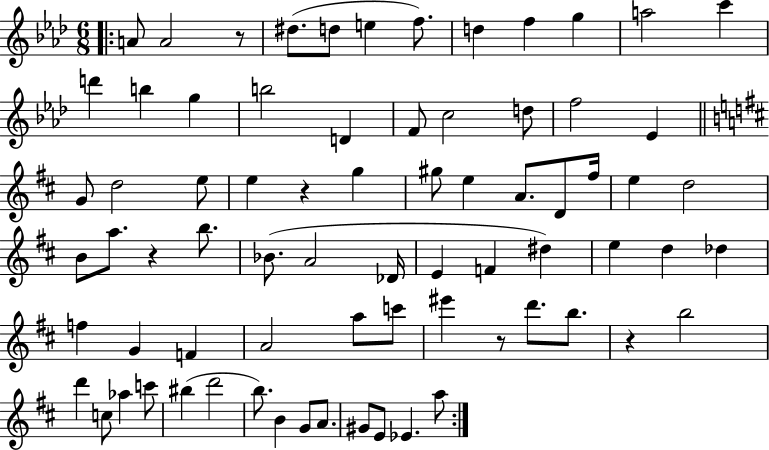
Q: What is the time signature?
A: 6/8